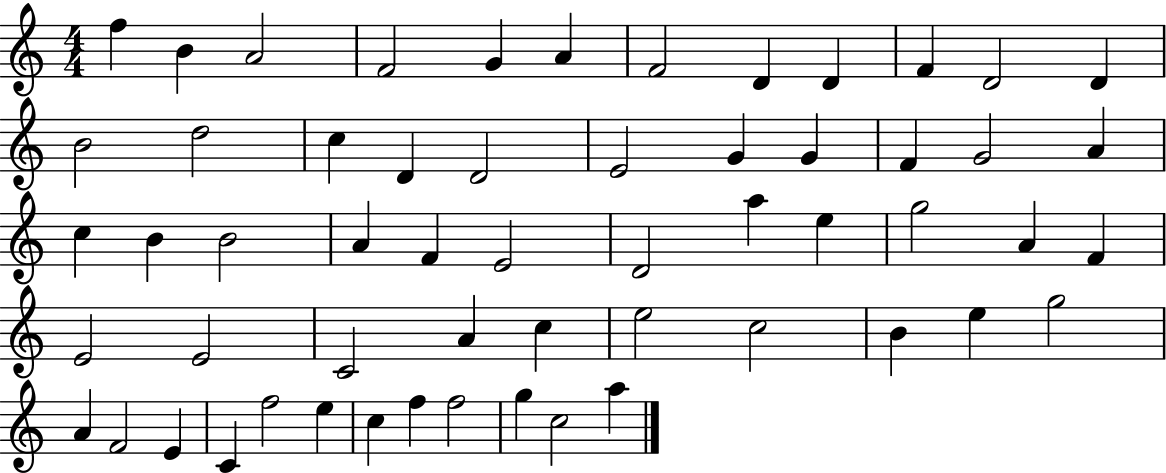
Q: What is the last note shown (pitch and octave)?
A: A5